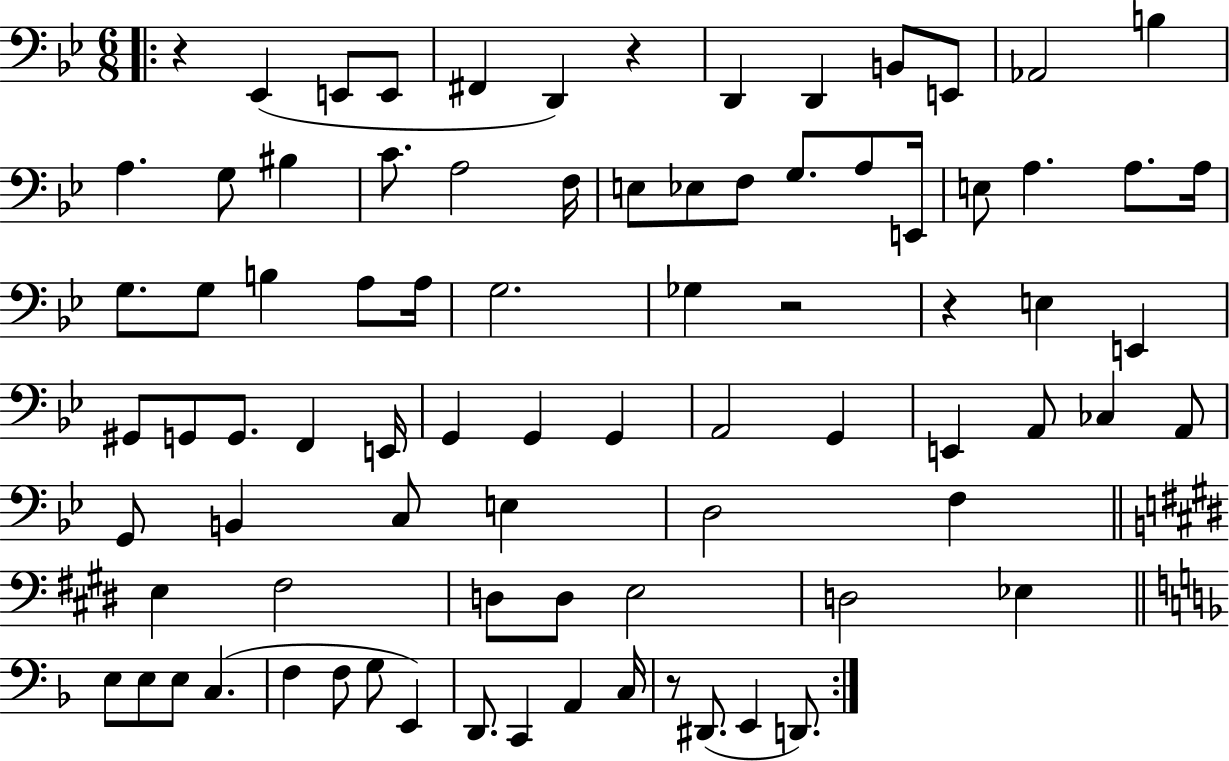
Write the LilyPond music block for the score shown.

{
  \clef bass
  \numericTimeSignature
  \time 6/8
  \key bes \major
  \repeat volta 2 { \bar ".|:" r4 ees,4( e,8 e,8 | fis,4 d,4) r4 | d,4 d,4 b,8 e,8 | aes,2 b4 | \break a4. g8 bis4 | c'8. a2 f16 | e8 ees8 f8 g8. a8 e,16 | e8 a4. a8. a16 | \break g8. g8 b4 a8 a16 | g2. | ges4 r2 | r4 e4 e,4 | \break gis,8 g,8 g,8. f,4 e,16 | g,4 g,4 g,4 | a,2 g,4 | e,4 a,8 ces4 a,8 | \break g,8 b,4 c8 e4 | d2 f4 | \bar "||" \break \key e \major e4 fis2 | d8 d8 e2 | d2 ees4 | \bar "||" \break \key f \major e8 e8 e8 c4.( | f4 f8 g8 e,4) | d,8. c,4 a,4 c16 | r8 dis,8.( e,4 d,8.) | \break }
}